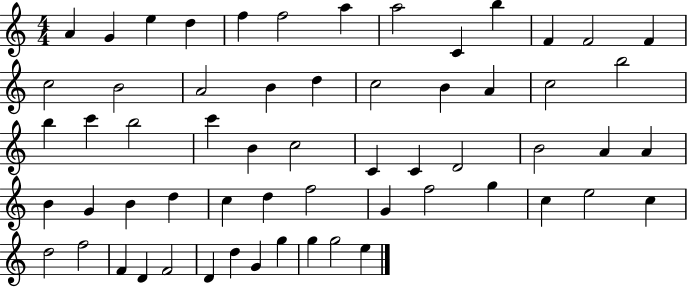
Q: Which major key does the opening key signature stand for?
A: C major